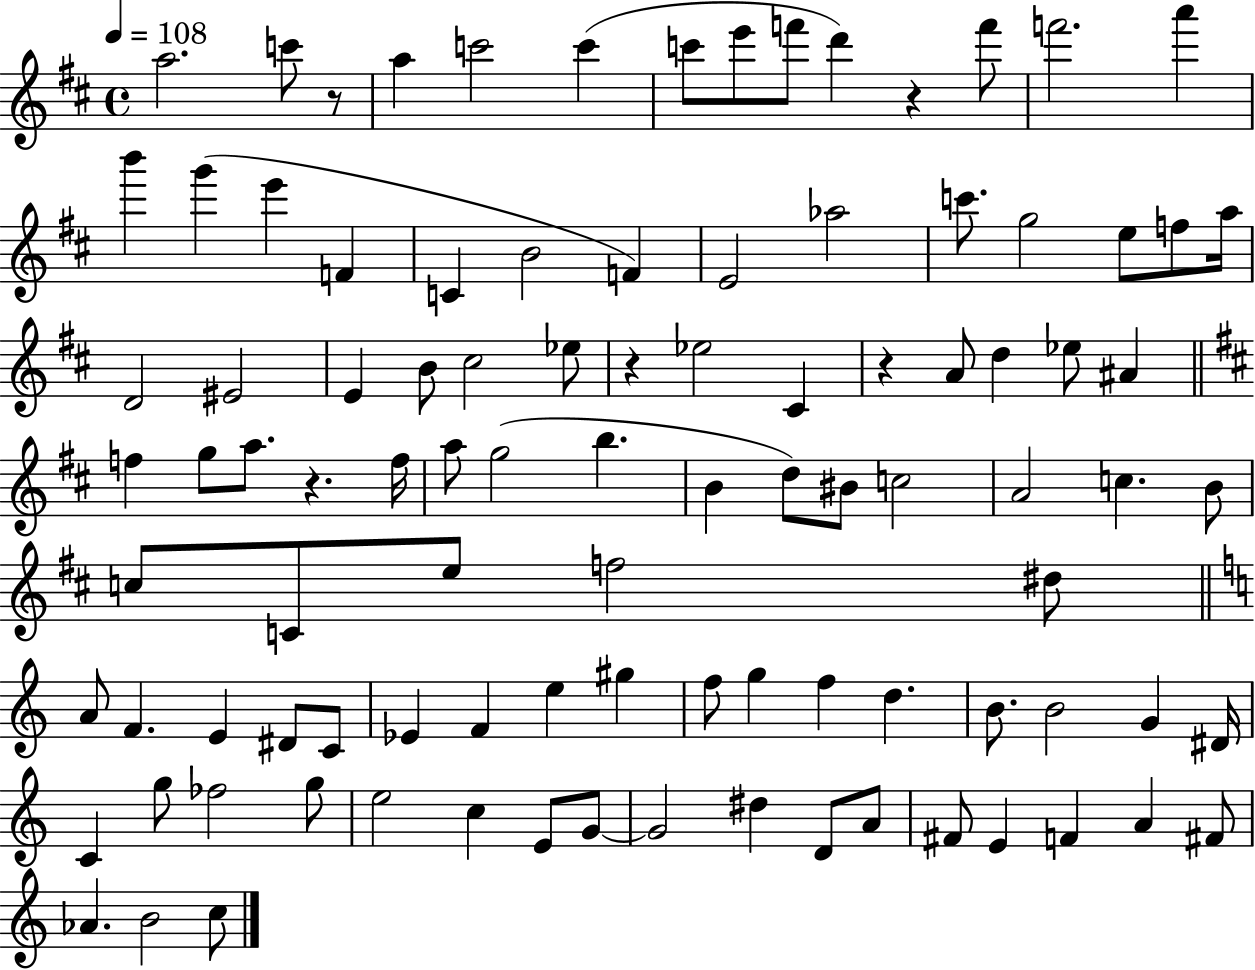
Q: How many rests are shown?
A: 5